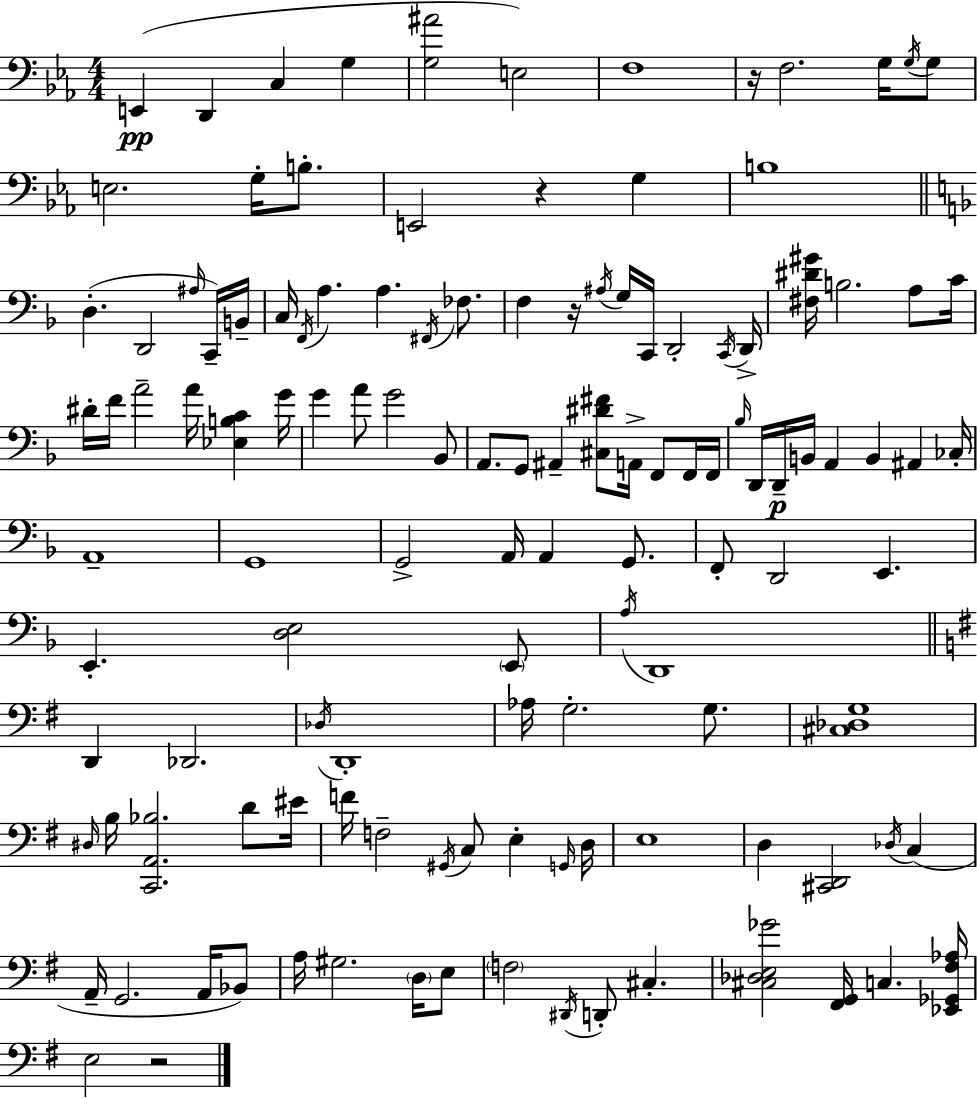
E2/q D2/q C3/q G3/q [G3,A#4]/h E3/h F3/w R/s F3/h. G3/s {G3/s} G3/e E3/h. G3/s B3/e. E2/h R/q G3/q B3/w D3/q. D2/h {A#3/s} C2/s B2/s C3/s {F2/s} A3/q. A3/q. {F#2/s} Fb3/e. F3/q R/s {A#3/s} G3/s C2/s D2/h {C2/s} D2/s [F#3,D#4,G#4]/s B3/h. A3/e C4/s D#4/s F4/s A4/h A4/s [Eb3,B3,C4]/q G4/s G4/q A4/e G4/h Bb2/e A2/e. G2/e A#2/q [C#3,D#4,F#4]/e A2/s F2/e F2/s F2/s {Bb3/s} D2/s D2/s B2/s A2/q B2/q A#2/q Cb3/s A2/w G2/w G2/h A2/s A2/q G2/e. F2/e D2/h E2/q. E2/q. [D3,E3]/h E2/e {A3/s} D2/w D2/q Db2/h. {Db3/s} D2/w Ab3/s G3/h. G3/e. [C#3,Db3,G3]/w {D#3/s} B3/s [C2,A2,Bb3]/h. D4/e E#4/s F4/s F3/h {G#2/s} C3/e E3/q {G2/s} D3/s E3/w D3/q [C#2,D2]/h {Db3/s} C3/q A2/s G2/h. A2/s Bb2/e A3/s G#3/h. D3/s E3/e F3/h {D#2/s} D2/e C#3/q. [C#3,Db3,E3,Gb4]/h [F#2,G2]/s C3/q. [Eb2,Gb2,F#3,Ab3]/s E3/h R/h